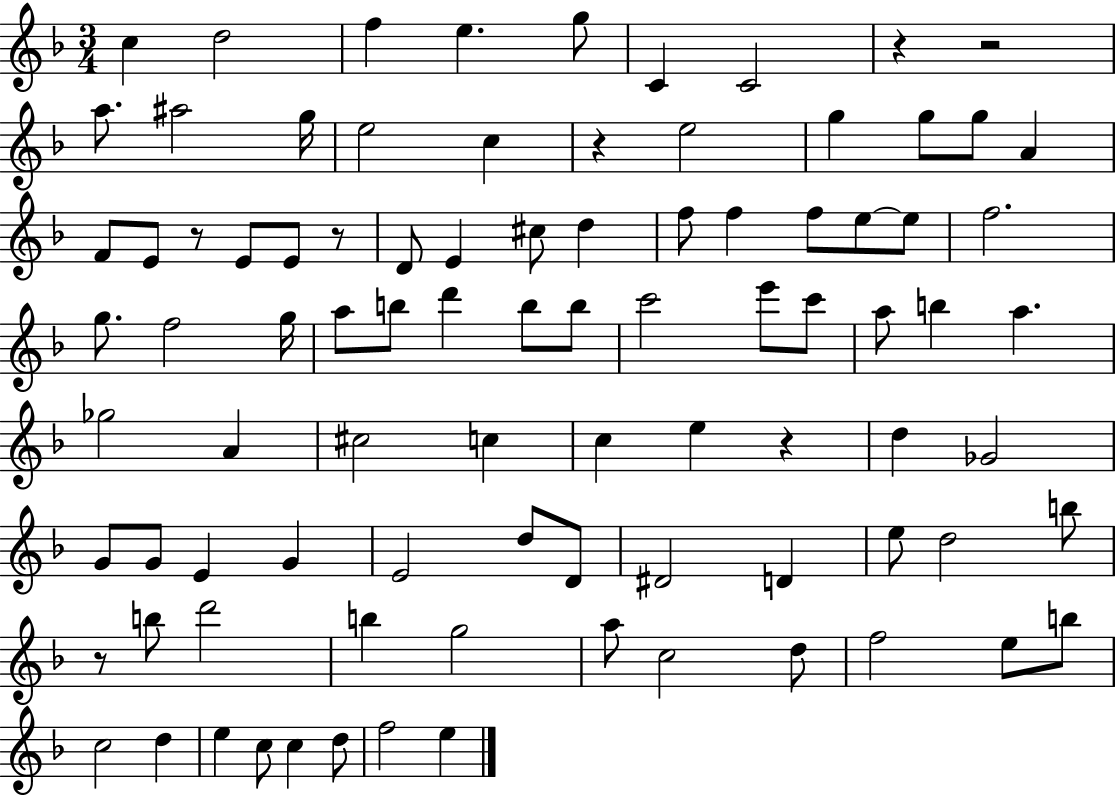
C5/q D5/h F5/q E5/q. G5/e C4/q C4/h R/q R/h A5/e. A#5/h G5/s E5/h C5/q R/q E5/h G5/q G5/e G5/e A4/q F4/e E4/e R/e E4/e E4/e R/e D4/e E4/q C#5/e D5/q F5/e F5/q F5/e E5/e E5/e F5/h. G5/e. F5/h G5/s A5/e B5/e D6/q B5/e B5/e C6/h E6/e C6/e A5/e B5/q A5/q. Gb5/h A4/q C#5/h C5/q C5/q E5/q R/q D5/q Gb4/h G4/e G4/e E4/q G4/q E4/h D5/e D4/e D#4/h D4/q E5/e D5/h B5/e R/e B5/e D6/h B5/q G5/h A5/e C5/h D5/e F5/h E5/e B5/e C5/h D5/q E5/q C5/e C5/q D5/e F5/h E5/q